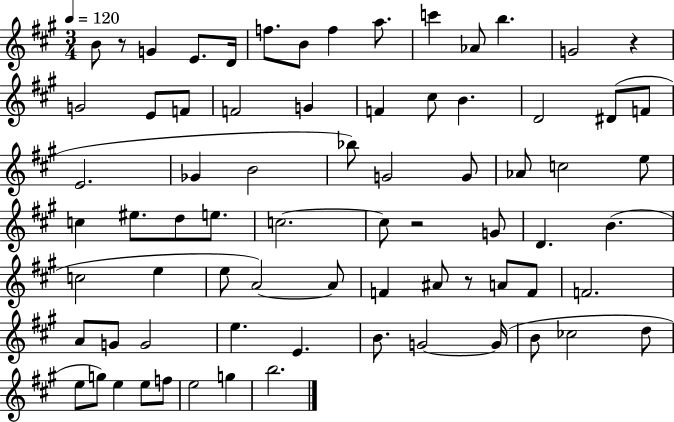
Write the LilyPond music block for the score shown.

{
  \clef treble
  \numericTimeSignature
  \time 3/4
  \key a \major
  \tempo 4 = 120
  b'8 r8 g'4 e'8. d'16 | f''8. b'8 f''4 a''8. | c'''4 aes'8 b''4. | g'2 r4 | \break g'2 e'8 f'8 | f'2 g'4 | f'4 cis''8 b'4. | d'2 dis'8( f'8 | \break e'2. | ges'4 b'2 | bes''8) g'2 g'8 | aes'8 c''2 e''8 | \break c''4 eis''8. d''8 e''8. | c''2.~ | c''8 r2 g'8 | d'4. b'4.( | \break c''2 e''4 | e''8 a'2~) a'8 | f'4 ais'8 r8 a'8 f'8 | f'2. | \break a'8 g'8 g'2 | e''4. e'4. | b'8. g'2~ g'16( | b'8 ces''2 d''8 | \break e''8 g''8) e''4 e''8 f''8 | e''2 g''4 | b''2. | \bar "|."
}